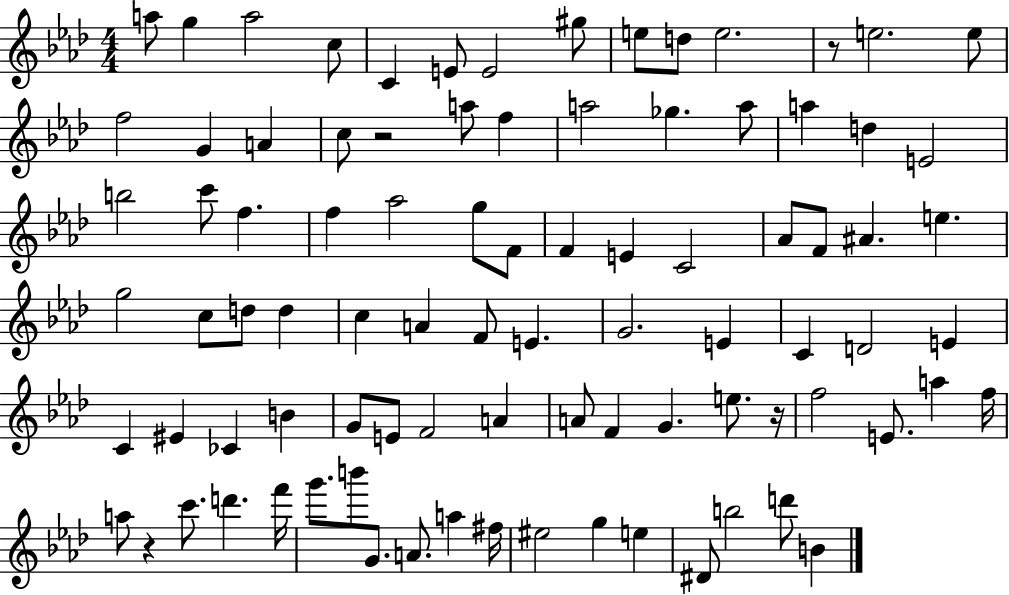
X:1
T:
M:4/4
L:1/8
K:Ab
=a g2 =a4 c | C2 =E =E4 ^g | =e =d =e6 | z =e6 =e |
f4 G2 =A2 | c z4 =a f2 | =a4 _g3 =a | =a2 =d2 =E4 |
=b4 c' f3 | f2 a4 g F | F2 =E2 C4 | A F ^A3 =e3 |
g4 c =d =d2 | c2 =A2 F =E3 | G6 =E2 | C2 =D4 =E2 |
C2 ^E2 _C2 =B2 | G =E F4 =A2 | =A F2 G3 =e3/2 z/2 | f4 =E3/2 =a2 f/2 |
=a z2 c'3/2 =d'3 f'/2 | g'3/2 =b' G3/2 =A3/2 =a2 ^f/2 | ^e4 g2 =e2 | ^D =b4 =d' =B2 |]